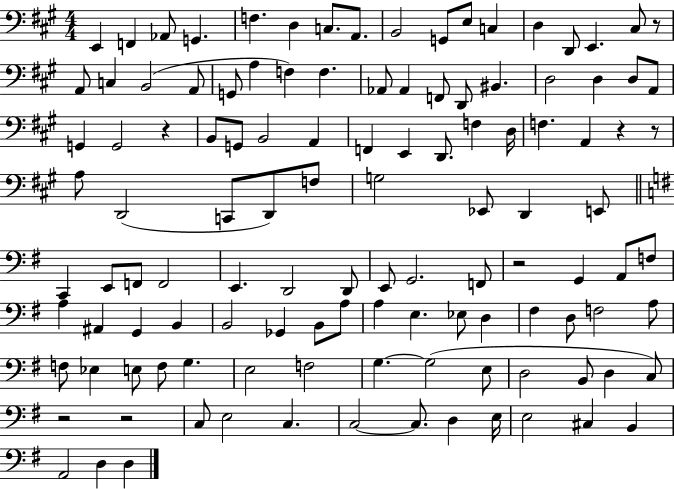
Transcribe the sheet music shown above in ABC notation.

X:1
T:
M:4/4
L:1/8
K:A clef=bass
E,,2 =F,,2 _A,, =G,,3 | =F,3 D,2 =C,3/2 A,,3/2 | B,,4 =G,, E, =C,2 | D,2 D,, E,,3 C, z |
A,, =C,2 (B,,4 A,, | =G,, A,2 =F,2) =F,3 | _A,, _A,,2 =F,, D,, ^B,,3 | D,4 D,2 D, A,, |
=G,,2 =G,,4 z2 | B,, =G,, B,,4 A,,2 | =F,,2 E,,2 D,,3/2 =F,2 D,/2 | =F,3 A,,2 z2 z |
A, (D,,4 =C,, D,,) =F, | =G,4 _E,, D,,2 =E,, ||
K:G clef=bass
C,,2 E,, =F,, =F,,4 | E,,3 D,,4 D,, | E,, G,,6 =F,, | z4 G,,2 A,, =F, |
A,2 ^A,,2 G,,2 B,,2 | B,,4 _G,,2 B,, A, | A,2 E,3 _E, D,2 | F,2 D, =F,4 A, |
=F, _E,2 =E, =F, G,3 | E,4 =F,4 | G,3- (G,4 E, | D,4 B,, D,2 C,) |
z4 z4 | C, E,4 C,3 | C,4- C,3/2 D,2 E,/2 | E,4 ^C,2 B,,2 |
A,,4 D,2 D,2 |]